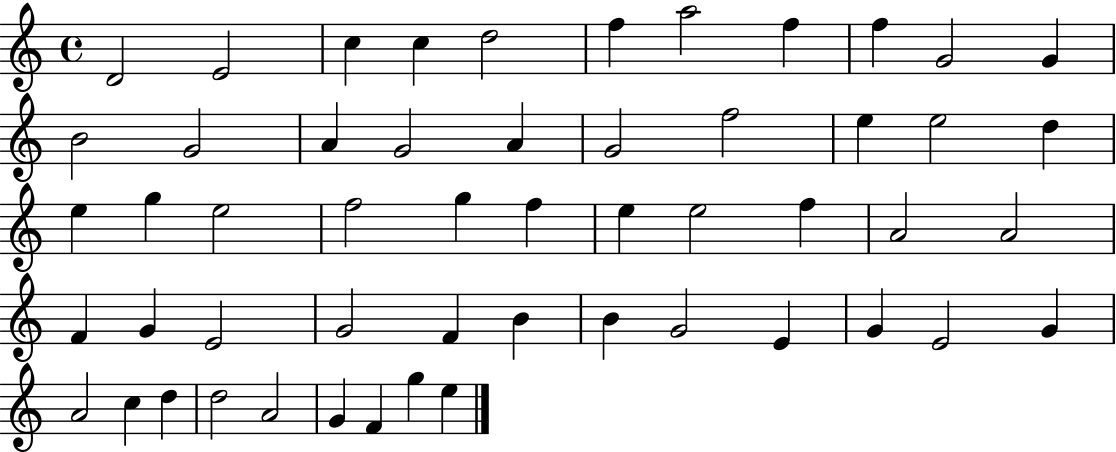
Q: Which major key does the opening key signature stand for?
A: C major